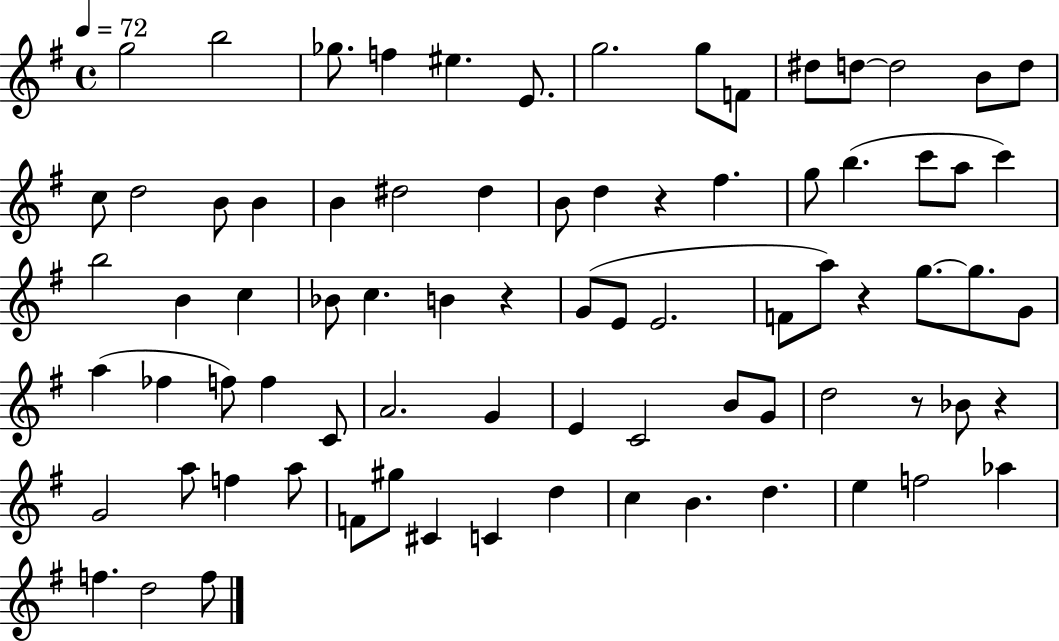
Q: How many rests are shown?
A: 5